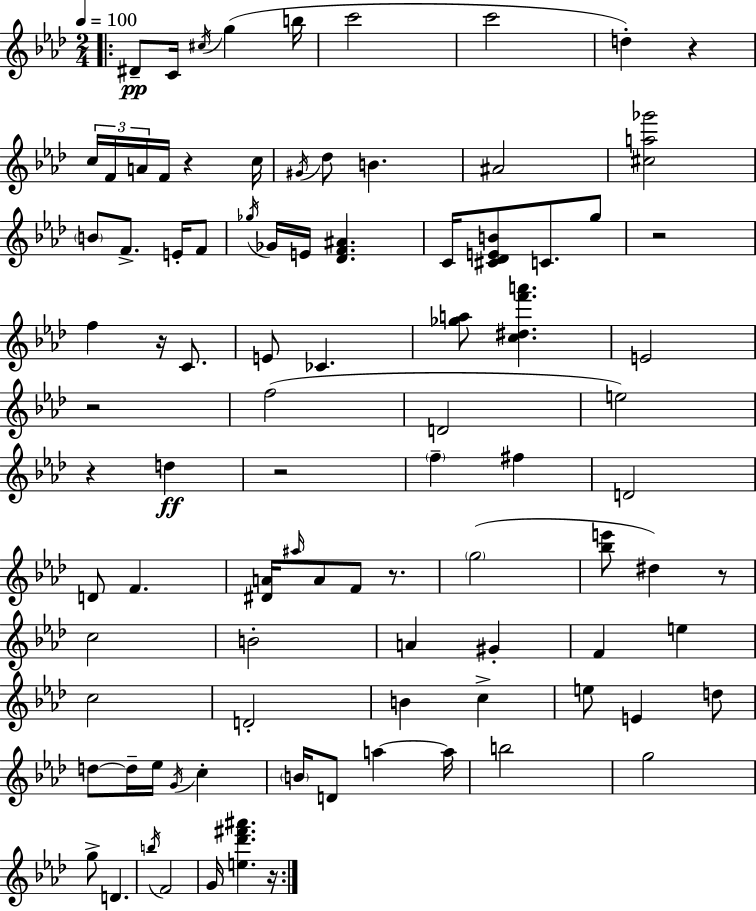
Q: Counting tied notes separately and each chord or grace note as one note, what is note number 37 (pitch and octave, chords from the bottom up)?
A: E4